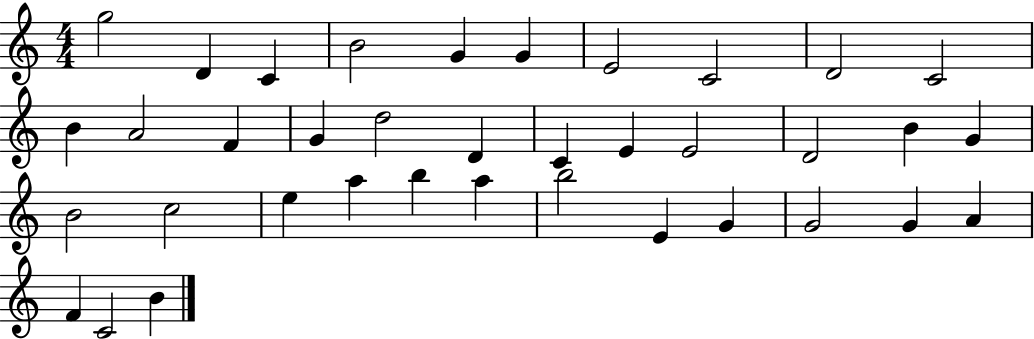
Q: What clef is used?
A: treble